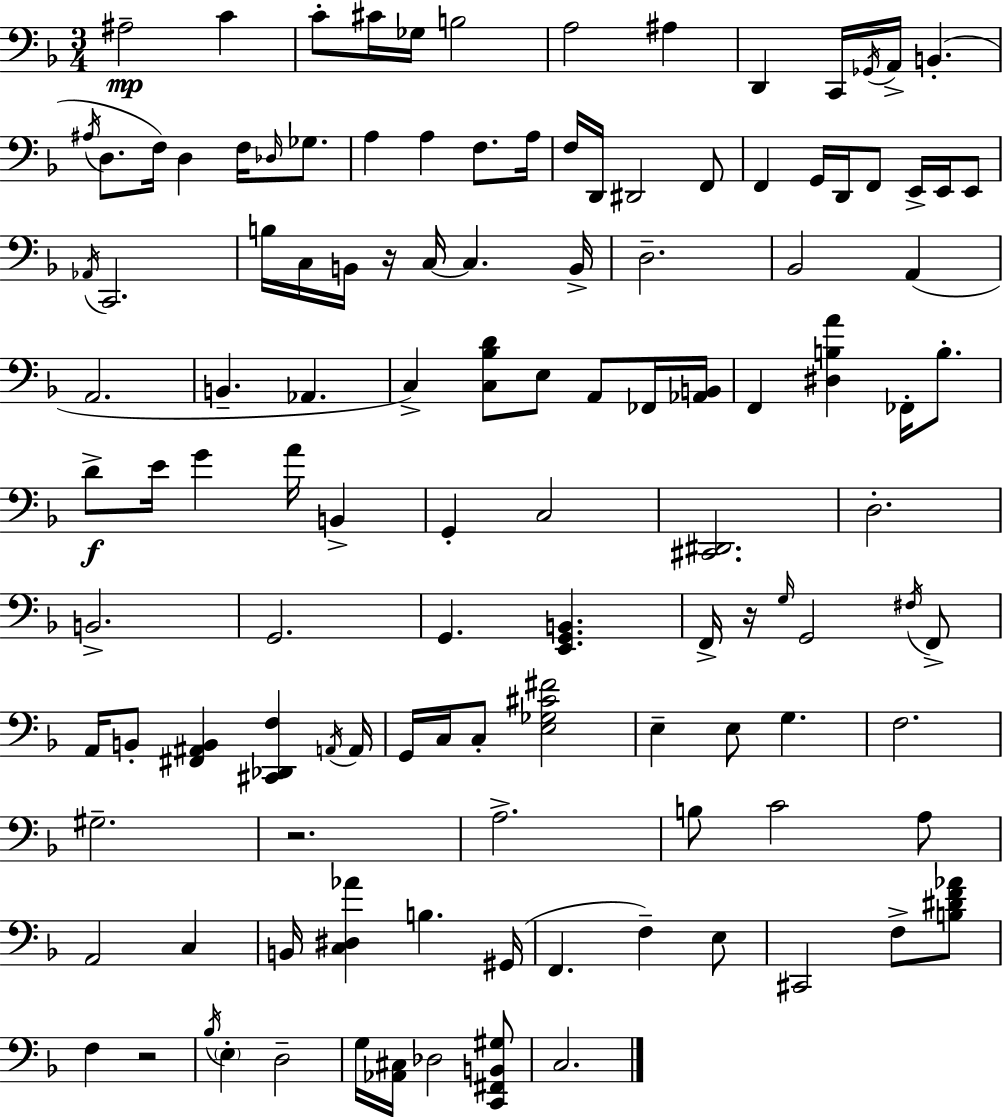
{
  \clef bass
  \numericTimeSignature
  \time 3/4
  \key f \major
  ais2--\mp c'4 | c'8-. cis'16 ges16 b2 | a2 ais4 | d,4 c,16 \acciaccatura { ges,16 } a,16-> b,4.-.( | \break \acciaccatura { ais16 } d8. f16) d4 f16 \grace { des16 } ges8. | a4 a4 f8. a16 | f16 d,16 dis,2 f,8 | f,4 g,16 d,16 f,8 e,16-> e,16 e,8 | \break \acciaccatura { aes,16 } c,2. | b16 c16 b,16 r16 c16~ c4. b,16-> | d2.-- | bes,2 a,4( | \break a,2. | b,4.-- aes,4. | c4->) <c bes d'>8 e8 a,8 fes,16 <aes, b,>16 | f,4 <dis b a'>4 fes,16-. b8.-. | \break d'8->\f e'16 g'4 a'16 b,4-> | g,4-. c2 | <cis, dis,>2. | d2.-. | \break b,2.-> | g,2. | g,4. <e, g, b,>4. | f,16-> r16 \grace { g16 } g,2 \acciaccatura { fis16 } f,8-> | \break a,16 b,8-. <fis, ais, b,>4 <cis, des, f>4 \acciaccatura { a,16 } a,16 | g,16 c16 c8-. <e ges cis' fis'>2 | e4-- e8 g4. | f2. | \break gis2.-- | r2. | a2.-> | b8 c'2 a8 | \break a,2 c4 | b,16 <c dis aes'>4 b4. gis,16( | f,4. f4--) e8 | cis,2 f8-> <b dis' f' aes'>8 | \break f4 r2 | \acciaccatura { bes16 } \parenthesize e4-. d2-- | g16 <aes, cis>16 des2 <c, fis, b, gis>8 | c2. | \break \bar "|."
}